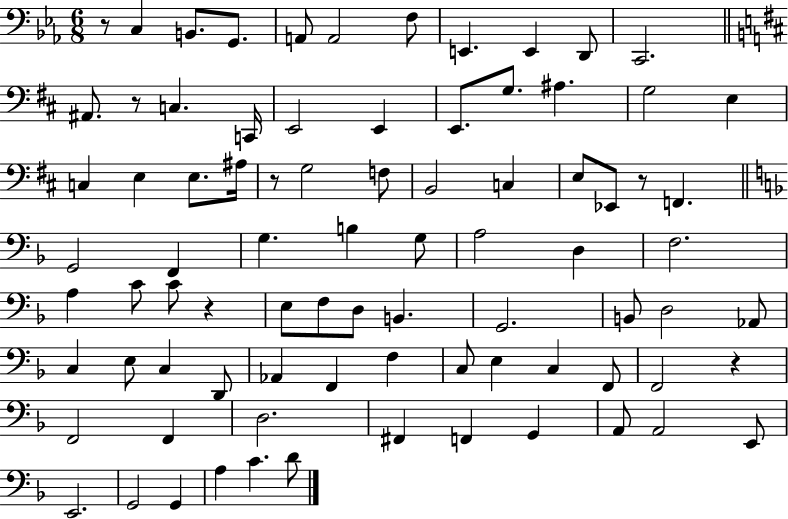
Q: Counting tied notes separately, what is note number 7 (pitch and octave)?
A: E2